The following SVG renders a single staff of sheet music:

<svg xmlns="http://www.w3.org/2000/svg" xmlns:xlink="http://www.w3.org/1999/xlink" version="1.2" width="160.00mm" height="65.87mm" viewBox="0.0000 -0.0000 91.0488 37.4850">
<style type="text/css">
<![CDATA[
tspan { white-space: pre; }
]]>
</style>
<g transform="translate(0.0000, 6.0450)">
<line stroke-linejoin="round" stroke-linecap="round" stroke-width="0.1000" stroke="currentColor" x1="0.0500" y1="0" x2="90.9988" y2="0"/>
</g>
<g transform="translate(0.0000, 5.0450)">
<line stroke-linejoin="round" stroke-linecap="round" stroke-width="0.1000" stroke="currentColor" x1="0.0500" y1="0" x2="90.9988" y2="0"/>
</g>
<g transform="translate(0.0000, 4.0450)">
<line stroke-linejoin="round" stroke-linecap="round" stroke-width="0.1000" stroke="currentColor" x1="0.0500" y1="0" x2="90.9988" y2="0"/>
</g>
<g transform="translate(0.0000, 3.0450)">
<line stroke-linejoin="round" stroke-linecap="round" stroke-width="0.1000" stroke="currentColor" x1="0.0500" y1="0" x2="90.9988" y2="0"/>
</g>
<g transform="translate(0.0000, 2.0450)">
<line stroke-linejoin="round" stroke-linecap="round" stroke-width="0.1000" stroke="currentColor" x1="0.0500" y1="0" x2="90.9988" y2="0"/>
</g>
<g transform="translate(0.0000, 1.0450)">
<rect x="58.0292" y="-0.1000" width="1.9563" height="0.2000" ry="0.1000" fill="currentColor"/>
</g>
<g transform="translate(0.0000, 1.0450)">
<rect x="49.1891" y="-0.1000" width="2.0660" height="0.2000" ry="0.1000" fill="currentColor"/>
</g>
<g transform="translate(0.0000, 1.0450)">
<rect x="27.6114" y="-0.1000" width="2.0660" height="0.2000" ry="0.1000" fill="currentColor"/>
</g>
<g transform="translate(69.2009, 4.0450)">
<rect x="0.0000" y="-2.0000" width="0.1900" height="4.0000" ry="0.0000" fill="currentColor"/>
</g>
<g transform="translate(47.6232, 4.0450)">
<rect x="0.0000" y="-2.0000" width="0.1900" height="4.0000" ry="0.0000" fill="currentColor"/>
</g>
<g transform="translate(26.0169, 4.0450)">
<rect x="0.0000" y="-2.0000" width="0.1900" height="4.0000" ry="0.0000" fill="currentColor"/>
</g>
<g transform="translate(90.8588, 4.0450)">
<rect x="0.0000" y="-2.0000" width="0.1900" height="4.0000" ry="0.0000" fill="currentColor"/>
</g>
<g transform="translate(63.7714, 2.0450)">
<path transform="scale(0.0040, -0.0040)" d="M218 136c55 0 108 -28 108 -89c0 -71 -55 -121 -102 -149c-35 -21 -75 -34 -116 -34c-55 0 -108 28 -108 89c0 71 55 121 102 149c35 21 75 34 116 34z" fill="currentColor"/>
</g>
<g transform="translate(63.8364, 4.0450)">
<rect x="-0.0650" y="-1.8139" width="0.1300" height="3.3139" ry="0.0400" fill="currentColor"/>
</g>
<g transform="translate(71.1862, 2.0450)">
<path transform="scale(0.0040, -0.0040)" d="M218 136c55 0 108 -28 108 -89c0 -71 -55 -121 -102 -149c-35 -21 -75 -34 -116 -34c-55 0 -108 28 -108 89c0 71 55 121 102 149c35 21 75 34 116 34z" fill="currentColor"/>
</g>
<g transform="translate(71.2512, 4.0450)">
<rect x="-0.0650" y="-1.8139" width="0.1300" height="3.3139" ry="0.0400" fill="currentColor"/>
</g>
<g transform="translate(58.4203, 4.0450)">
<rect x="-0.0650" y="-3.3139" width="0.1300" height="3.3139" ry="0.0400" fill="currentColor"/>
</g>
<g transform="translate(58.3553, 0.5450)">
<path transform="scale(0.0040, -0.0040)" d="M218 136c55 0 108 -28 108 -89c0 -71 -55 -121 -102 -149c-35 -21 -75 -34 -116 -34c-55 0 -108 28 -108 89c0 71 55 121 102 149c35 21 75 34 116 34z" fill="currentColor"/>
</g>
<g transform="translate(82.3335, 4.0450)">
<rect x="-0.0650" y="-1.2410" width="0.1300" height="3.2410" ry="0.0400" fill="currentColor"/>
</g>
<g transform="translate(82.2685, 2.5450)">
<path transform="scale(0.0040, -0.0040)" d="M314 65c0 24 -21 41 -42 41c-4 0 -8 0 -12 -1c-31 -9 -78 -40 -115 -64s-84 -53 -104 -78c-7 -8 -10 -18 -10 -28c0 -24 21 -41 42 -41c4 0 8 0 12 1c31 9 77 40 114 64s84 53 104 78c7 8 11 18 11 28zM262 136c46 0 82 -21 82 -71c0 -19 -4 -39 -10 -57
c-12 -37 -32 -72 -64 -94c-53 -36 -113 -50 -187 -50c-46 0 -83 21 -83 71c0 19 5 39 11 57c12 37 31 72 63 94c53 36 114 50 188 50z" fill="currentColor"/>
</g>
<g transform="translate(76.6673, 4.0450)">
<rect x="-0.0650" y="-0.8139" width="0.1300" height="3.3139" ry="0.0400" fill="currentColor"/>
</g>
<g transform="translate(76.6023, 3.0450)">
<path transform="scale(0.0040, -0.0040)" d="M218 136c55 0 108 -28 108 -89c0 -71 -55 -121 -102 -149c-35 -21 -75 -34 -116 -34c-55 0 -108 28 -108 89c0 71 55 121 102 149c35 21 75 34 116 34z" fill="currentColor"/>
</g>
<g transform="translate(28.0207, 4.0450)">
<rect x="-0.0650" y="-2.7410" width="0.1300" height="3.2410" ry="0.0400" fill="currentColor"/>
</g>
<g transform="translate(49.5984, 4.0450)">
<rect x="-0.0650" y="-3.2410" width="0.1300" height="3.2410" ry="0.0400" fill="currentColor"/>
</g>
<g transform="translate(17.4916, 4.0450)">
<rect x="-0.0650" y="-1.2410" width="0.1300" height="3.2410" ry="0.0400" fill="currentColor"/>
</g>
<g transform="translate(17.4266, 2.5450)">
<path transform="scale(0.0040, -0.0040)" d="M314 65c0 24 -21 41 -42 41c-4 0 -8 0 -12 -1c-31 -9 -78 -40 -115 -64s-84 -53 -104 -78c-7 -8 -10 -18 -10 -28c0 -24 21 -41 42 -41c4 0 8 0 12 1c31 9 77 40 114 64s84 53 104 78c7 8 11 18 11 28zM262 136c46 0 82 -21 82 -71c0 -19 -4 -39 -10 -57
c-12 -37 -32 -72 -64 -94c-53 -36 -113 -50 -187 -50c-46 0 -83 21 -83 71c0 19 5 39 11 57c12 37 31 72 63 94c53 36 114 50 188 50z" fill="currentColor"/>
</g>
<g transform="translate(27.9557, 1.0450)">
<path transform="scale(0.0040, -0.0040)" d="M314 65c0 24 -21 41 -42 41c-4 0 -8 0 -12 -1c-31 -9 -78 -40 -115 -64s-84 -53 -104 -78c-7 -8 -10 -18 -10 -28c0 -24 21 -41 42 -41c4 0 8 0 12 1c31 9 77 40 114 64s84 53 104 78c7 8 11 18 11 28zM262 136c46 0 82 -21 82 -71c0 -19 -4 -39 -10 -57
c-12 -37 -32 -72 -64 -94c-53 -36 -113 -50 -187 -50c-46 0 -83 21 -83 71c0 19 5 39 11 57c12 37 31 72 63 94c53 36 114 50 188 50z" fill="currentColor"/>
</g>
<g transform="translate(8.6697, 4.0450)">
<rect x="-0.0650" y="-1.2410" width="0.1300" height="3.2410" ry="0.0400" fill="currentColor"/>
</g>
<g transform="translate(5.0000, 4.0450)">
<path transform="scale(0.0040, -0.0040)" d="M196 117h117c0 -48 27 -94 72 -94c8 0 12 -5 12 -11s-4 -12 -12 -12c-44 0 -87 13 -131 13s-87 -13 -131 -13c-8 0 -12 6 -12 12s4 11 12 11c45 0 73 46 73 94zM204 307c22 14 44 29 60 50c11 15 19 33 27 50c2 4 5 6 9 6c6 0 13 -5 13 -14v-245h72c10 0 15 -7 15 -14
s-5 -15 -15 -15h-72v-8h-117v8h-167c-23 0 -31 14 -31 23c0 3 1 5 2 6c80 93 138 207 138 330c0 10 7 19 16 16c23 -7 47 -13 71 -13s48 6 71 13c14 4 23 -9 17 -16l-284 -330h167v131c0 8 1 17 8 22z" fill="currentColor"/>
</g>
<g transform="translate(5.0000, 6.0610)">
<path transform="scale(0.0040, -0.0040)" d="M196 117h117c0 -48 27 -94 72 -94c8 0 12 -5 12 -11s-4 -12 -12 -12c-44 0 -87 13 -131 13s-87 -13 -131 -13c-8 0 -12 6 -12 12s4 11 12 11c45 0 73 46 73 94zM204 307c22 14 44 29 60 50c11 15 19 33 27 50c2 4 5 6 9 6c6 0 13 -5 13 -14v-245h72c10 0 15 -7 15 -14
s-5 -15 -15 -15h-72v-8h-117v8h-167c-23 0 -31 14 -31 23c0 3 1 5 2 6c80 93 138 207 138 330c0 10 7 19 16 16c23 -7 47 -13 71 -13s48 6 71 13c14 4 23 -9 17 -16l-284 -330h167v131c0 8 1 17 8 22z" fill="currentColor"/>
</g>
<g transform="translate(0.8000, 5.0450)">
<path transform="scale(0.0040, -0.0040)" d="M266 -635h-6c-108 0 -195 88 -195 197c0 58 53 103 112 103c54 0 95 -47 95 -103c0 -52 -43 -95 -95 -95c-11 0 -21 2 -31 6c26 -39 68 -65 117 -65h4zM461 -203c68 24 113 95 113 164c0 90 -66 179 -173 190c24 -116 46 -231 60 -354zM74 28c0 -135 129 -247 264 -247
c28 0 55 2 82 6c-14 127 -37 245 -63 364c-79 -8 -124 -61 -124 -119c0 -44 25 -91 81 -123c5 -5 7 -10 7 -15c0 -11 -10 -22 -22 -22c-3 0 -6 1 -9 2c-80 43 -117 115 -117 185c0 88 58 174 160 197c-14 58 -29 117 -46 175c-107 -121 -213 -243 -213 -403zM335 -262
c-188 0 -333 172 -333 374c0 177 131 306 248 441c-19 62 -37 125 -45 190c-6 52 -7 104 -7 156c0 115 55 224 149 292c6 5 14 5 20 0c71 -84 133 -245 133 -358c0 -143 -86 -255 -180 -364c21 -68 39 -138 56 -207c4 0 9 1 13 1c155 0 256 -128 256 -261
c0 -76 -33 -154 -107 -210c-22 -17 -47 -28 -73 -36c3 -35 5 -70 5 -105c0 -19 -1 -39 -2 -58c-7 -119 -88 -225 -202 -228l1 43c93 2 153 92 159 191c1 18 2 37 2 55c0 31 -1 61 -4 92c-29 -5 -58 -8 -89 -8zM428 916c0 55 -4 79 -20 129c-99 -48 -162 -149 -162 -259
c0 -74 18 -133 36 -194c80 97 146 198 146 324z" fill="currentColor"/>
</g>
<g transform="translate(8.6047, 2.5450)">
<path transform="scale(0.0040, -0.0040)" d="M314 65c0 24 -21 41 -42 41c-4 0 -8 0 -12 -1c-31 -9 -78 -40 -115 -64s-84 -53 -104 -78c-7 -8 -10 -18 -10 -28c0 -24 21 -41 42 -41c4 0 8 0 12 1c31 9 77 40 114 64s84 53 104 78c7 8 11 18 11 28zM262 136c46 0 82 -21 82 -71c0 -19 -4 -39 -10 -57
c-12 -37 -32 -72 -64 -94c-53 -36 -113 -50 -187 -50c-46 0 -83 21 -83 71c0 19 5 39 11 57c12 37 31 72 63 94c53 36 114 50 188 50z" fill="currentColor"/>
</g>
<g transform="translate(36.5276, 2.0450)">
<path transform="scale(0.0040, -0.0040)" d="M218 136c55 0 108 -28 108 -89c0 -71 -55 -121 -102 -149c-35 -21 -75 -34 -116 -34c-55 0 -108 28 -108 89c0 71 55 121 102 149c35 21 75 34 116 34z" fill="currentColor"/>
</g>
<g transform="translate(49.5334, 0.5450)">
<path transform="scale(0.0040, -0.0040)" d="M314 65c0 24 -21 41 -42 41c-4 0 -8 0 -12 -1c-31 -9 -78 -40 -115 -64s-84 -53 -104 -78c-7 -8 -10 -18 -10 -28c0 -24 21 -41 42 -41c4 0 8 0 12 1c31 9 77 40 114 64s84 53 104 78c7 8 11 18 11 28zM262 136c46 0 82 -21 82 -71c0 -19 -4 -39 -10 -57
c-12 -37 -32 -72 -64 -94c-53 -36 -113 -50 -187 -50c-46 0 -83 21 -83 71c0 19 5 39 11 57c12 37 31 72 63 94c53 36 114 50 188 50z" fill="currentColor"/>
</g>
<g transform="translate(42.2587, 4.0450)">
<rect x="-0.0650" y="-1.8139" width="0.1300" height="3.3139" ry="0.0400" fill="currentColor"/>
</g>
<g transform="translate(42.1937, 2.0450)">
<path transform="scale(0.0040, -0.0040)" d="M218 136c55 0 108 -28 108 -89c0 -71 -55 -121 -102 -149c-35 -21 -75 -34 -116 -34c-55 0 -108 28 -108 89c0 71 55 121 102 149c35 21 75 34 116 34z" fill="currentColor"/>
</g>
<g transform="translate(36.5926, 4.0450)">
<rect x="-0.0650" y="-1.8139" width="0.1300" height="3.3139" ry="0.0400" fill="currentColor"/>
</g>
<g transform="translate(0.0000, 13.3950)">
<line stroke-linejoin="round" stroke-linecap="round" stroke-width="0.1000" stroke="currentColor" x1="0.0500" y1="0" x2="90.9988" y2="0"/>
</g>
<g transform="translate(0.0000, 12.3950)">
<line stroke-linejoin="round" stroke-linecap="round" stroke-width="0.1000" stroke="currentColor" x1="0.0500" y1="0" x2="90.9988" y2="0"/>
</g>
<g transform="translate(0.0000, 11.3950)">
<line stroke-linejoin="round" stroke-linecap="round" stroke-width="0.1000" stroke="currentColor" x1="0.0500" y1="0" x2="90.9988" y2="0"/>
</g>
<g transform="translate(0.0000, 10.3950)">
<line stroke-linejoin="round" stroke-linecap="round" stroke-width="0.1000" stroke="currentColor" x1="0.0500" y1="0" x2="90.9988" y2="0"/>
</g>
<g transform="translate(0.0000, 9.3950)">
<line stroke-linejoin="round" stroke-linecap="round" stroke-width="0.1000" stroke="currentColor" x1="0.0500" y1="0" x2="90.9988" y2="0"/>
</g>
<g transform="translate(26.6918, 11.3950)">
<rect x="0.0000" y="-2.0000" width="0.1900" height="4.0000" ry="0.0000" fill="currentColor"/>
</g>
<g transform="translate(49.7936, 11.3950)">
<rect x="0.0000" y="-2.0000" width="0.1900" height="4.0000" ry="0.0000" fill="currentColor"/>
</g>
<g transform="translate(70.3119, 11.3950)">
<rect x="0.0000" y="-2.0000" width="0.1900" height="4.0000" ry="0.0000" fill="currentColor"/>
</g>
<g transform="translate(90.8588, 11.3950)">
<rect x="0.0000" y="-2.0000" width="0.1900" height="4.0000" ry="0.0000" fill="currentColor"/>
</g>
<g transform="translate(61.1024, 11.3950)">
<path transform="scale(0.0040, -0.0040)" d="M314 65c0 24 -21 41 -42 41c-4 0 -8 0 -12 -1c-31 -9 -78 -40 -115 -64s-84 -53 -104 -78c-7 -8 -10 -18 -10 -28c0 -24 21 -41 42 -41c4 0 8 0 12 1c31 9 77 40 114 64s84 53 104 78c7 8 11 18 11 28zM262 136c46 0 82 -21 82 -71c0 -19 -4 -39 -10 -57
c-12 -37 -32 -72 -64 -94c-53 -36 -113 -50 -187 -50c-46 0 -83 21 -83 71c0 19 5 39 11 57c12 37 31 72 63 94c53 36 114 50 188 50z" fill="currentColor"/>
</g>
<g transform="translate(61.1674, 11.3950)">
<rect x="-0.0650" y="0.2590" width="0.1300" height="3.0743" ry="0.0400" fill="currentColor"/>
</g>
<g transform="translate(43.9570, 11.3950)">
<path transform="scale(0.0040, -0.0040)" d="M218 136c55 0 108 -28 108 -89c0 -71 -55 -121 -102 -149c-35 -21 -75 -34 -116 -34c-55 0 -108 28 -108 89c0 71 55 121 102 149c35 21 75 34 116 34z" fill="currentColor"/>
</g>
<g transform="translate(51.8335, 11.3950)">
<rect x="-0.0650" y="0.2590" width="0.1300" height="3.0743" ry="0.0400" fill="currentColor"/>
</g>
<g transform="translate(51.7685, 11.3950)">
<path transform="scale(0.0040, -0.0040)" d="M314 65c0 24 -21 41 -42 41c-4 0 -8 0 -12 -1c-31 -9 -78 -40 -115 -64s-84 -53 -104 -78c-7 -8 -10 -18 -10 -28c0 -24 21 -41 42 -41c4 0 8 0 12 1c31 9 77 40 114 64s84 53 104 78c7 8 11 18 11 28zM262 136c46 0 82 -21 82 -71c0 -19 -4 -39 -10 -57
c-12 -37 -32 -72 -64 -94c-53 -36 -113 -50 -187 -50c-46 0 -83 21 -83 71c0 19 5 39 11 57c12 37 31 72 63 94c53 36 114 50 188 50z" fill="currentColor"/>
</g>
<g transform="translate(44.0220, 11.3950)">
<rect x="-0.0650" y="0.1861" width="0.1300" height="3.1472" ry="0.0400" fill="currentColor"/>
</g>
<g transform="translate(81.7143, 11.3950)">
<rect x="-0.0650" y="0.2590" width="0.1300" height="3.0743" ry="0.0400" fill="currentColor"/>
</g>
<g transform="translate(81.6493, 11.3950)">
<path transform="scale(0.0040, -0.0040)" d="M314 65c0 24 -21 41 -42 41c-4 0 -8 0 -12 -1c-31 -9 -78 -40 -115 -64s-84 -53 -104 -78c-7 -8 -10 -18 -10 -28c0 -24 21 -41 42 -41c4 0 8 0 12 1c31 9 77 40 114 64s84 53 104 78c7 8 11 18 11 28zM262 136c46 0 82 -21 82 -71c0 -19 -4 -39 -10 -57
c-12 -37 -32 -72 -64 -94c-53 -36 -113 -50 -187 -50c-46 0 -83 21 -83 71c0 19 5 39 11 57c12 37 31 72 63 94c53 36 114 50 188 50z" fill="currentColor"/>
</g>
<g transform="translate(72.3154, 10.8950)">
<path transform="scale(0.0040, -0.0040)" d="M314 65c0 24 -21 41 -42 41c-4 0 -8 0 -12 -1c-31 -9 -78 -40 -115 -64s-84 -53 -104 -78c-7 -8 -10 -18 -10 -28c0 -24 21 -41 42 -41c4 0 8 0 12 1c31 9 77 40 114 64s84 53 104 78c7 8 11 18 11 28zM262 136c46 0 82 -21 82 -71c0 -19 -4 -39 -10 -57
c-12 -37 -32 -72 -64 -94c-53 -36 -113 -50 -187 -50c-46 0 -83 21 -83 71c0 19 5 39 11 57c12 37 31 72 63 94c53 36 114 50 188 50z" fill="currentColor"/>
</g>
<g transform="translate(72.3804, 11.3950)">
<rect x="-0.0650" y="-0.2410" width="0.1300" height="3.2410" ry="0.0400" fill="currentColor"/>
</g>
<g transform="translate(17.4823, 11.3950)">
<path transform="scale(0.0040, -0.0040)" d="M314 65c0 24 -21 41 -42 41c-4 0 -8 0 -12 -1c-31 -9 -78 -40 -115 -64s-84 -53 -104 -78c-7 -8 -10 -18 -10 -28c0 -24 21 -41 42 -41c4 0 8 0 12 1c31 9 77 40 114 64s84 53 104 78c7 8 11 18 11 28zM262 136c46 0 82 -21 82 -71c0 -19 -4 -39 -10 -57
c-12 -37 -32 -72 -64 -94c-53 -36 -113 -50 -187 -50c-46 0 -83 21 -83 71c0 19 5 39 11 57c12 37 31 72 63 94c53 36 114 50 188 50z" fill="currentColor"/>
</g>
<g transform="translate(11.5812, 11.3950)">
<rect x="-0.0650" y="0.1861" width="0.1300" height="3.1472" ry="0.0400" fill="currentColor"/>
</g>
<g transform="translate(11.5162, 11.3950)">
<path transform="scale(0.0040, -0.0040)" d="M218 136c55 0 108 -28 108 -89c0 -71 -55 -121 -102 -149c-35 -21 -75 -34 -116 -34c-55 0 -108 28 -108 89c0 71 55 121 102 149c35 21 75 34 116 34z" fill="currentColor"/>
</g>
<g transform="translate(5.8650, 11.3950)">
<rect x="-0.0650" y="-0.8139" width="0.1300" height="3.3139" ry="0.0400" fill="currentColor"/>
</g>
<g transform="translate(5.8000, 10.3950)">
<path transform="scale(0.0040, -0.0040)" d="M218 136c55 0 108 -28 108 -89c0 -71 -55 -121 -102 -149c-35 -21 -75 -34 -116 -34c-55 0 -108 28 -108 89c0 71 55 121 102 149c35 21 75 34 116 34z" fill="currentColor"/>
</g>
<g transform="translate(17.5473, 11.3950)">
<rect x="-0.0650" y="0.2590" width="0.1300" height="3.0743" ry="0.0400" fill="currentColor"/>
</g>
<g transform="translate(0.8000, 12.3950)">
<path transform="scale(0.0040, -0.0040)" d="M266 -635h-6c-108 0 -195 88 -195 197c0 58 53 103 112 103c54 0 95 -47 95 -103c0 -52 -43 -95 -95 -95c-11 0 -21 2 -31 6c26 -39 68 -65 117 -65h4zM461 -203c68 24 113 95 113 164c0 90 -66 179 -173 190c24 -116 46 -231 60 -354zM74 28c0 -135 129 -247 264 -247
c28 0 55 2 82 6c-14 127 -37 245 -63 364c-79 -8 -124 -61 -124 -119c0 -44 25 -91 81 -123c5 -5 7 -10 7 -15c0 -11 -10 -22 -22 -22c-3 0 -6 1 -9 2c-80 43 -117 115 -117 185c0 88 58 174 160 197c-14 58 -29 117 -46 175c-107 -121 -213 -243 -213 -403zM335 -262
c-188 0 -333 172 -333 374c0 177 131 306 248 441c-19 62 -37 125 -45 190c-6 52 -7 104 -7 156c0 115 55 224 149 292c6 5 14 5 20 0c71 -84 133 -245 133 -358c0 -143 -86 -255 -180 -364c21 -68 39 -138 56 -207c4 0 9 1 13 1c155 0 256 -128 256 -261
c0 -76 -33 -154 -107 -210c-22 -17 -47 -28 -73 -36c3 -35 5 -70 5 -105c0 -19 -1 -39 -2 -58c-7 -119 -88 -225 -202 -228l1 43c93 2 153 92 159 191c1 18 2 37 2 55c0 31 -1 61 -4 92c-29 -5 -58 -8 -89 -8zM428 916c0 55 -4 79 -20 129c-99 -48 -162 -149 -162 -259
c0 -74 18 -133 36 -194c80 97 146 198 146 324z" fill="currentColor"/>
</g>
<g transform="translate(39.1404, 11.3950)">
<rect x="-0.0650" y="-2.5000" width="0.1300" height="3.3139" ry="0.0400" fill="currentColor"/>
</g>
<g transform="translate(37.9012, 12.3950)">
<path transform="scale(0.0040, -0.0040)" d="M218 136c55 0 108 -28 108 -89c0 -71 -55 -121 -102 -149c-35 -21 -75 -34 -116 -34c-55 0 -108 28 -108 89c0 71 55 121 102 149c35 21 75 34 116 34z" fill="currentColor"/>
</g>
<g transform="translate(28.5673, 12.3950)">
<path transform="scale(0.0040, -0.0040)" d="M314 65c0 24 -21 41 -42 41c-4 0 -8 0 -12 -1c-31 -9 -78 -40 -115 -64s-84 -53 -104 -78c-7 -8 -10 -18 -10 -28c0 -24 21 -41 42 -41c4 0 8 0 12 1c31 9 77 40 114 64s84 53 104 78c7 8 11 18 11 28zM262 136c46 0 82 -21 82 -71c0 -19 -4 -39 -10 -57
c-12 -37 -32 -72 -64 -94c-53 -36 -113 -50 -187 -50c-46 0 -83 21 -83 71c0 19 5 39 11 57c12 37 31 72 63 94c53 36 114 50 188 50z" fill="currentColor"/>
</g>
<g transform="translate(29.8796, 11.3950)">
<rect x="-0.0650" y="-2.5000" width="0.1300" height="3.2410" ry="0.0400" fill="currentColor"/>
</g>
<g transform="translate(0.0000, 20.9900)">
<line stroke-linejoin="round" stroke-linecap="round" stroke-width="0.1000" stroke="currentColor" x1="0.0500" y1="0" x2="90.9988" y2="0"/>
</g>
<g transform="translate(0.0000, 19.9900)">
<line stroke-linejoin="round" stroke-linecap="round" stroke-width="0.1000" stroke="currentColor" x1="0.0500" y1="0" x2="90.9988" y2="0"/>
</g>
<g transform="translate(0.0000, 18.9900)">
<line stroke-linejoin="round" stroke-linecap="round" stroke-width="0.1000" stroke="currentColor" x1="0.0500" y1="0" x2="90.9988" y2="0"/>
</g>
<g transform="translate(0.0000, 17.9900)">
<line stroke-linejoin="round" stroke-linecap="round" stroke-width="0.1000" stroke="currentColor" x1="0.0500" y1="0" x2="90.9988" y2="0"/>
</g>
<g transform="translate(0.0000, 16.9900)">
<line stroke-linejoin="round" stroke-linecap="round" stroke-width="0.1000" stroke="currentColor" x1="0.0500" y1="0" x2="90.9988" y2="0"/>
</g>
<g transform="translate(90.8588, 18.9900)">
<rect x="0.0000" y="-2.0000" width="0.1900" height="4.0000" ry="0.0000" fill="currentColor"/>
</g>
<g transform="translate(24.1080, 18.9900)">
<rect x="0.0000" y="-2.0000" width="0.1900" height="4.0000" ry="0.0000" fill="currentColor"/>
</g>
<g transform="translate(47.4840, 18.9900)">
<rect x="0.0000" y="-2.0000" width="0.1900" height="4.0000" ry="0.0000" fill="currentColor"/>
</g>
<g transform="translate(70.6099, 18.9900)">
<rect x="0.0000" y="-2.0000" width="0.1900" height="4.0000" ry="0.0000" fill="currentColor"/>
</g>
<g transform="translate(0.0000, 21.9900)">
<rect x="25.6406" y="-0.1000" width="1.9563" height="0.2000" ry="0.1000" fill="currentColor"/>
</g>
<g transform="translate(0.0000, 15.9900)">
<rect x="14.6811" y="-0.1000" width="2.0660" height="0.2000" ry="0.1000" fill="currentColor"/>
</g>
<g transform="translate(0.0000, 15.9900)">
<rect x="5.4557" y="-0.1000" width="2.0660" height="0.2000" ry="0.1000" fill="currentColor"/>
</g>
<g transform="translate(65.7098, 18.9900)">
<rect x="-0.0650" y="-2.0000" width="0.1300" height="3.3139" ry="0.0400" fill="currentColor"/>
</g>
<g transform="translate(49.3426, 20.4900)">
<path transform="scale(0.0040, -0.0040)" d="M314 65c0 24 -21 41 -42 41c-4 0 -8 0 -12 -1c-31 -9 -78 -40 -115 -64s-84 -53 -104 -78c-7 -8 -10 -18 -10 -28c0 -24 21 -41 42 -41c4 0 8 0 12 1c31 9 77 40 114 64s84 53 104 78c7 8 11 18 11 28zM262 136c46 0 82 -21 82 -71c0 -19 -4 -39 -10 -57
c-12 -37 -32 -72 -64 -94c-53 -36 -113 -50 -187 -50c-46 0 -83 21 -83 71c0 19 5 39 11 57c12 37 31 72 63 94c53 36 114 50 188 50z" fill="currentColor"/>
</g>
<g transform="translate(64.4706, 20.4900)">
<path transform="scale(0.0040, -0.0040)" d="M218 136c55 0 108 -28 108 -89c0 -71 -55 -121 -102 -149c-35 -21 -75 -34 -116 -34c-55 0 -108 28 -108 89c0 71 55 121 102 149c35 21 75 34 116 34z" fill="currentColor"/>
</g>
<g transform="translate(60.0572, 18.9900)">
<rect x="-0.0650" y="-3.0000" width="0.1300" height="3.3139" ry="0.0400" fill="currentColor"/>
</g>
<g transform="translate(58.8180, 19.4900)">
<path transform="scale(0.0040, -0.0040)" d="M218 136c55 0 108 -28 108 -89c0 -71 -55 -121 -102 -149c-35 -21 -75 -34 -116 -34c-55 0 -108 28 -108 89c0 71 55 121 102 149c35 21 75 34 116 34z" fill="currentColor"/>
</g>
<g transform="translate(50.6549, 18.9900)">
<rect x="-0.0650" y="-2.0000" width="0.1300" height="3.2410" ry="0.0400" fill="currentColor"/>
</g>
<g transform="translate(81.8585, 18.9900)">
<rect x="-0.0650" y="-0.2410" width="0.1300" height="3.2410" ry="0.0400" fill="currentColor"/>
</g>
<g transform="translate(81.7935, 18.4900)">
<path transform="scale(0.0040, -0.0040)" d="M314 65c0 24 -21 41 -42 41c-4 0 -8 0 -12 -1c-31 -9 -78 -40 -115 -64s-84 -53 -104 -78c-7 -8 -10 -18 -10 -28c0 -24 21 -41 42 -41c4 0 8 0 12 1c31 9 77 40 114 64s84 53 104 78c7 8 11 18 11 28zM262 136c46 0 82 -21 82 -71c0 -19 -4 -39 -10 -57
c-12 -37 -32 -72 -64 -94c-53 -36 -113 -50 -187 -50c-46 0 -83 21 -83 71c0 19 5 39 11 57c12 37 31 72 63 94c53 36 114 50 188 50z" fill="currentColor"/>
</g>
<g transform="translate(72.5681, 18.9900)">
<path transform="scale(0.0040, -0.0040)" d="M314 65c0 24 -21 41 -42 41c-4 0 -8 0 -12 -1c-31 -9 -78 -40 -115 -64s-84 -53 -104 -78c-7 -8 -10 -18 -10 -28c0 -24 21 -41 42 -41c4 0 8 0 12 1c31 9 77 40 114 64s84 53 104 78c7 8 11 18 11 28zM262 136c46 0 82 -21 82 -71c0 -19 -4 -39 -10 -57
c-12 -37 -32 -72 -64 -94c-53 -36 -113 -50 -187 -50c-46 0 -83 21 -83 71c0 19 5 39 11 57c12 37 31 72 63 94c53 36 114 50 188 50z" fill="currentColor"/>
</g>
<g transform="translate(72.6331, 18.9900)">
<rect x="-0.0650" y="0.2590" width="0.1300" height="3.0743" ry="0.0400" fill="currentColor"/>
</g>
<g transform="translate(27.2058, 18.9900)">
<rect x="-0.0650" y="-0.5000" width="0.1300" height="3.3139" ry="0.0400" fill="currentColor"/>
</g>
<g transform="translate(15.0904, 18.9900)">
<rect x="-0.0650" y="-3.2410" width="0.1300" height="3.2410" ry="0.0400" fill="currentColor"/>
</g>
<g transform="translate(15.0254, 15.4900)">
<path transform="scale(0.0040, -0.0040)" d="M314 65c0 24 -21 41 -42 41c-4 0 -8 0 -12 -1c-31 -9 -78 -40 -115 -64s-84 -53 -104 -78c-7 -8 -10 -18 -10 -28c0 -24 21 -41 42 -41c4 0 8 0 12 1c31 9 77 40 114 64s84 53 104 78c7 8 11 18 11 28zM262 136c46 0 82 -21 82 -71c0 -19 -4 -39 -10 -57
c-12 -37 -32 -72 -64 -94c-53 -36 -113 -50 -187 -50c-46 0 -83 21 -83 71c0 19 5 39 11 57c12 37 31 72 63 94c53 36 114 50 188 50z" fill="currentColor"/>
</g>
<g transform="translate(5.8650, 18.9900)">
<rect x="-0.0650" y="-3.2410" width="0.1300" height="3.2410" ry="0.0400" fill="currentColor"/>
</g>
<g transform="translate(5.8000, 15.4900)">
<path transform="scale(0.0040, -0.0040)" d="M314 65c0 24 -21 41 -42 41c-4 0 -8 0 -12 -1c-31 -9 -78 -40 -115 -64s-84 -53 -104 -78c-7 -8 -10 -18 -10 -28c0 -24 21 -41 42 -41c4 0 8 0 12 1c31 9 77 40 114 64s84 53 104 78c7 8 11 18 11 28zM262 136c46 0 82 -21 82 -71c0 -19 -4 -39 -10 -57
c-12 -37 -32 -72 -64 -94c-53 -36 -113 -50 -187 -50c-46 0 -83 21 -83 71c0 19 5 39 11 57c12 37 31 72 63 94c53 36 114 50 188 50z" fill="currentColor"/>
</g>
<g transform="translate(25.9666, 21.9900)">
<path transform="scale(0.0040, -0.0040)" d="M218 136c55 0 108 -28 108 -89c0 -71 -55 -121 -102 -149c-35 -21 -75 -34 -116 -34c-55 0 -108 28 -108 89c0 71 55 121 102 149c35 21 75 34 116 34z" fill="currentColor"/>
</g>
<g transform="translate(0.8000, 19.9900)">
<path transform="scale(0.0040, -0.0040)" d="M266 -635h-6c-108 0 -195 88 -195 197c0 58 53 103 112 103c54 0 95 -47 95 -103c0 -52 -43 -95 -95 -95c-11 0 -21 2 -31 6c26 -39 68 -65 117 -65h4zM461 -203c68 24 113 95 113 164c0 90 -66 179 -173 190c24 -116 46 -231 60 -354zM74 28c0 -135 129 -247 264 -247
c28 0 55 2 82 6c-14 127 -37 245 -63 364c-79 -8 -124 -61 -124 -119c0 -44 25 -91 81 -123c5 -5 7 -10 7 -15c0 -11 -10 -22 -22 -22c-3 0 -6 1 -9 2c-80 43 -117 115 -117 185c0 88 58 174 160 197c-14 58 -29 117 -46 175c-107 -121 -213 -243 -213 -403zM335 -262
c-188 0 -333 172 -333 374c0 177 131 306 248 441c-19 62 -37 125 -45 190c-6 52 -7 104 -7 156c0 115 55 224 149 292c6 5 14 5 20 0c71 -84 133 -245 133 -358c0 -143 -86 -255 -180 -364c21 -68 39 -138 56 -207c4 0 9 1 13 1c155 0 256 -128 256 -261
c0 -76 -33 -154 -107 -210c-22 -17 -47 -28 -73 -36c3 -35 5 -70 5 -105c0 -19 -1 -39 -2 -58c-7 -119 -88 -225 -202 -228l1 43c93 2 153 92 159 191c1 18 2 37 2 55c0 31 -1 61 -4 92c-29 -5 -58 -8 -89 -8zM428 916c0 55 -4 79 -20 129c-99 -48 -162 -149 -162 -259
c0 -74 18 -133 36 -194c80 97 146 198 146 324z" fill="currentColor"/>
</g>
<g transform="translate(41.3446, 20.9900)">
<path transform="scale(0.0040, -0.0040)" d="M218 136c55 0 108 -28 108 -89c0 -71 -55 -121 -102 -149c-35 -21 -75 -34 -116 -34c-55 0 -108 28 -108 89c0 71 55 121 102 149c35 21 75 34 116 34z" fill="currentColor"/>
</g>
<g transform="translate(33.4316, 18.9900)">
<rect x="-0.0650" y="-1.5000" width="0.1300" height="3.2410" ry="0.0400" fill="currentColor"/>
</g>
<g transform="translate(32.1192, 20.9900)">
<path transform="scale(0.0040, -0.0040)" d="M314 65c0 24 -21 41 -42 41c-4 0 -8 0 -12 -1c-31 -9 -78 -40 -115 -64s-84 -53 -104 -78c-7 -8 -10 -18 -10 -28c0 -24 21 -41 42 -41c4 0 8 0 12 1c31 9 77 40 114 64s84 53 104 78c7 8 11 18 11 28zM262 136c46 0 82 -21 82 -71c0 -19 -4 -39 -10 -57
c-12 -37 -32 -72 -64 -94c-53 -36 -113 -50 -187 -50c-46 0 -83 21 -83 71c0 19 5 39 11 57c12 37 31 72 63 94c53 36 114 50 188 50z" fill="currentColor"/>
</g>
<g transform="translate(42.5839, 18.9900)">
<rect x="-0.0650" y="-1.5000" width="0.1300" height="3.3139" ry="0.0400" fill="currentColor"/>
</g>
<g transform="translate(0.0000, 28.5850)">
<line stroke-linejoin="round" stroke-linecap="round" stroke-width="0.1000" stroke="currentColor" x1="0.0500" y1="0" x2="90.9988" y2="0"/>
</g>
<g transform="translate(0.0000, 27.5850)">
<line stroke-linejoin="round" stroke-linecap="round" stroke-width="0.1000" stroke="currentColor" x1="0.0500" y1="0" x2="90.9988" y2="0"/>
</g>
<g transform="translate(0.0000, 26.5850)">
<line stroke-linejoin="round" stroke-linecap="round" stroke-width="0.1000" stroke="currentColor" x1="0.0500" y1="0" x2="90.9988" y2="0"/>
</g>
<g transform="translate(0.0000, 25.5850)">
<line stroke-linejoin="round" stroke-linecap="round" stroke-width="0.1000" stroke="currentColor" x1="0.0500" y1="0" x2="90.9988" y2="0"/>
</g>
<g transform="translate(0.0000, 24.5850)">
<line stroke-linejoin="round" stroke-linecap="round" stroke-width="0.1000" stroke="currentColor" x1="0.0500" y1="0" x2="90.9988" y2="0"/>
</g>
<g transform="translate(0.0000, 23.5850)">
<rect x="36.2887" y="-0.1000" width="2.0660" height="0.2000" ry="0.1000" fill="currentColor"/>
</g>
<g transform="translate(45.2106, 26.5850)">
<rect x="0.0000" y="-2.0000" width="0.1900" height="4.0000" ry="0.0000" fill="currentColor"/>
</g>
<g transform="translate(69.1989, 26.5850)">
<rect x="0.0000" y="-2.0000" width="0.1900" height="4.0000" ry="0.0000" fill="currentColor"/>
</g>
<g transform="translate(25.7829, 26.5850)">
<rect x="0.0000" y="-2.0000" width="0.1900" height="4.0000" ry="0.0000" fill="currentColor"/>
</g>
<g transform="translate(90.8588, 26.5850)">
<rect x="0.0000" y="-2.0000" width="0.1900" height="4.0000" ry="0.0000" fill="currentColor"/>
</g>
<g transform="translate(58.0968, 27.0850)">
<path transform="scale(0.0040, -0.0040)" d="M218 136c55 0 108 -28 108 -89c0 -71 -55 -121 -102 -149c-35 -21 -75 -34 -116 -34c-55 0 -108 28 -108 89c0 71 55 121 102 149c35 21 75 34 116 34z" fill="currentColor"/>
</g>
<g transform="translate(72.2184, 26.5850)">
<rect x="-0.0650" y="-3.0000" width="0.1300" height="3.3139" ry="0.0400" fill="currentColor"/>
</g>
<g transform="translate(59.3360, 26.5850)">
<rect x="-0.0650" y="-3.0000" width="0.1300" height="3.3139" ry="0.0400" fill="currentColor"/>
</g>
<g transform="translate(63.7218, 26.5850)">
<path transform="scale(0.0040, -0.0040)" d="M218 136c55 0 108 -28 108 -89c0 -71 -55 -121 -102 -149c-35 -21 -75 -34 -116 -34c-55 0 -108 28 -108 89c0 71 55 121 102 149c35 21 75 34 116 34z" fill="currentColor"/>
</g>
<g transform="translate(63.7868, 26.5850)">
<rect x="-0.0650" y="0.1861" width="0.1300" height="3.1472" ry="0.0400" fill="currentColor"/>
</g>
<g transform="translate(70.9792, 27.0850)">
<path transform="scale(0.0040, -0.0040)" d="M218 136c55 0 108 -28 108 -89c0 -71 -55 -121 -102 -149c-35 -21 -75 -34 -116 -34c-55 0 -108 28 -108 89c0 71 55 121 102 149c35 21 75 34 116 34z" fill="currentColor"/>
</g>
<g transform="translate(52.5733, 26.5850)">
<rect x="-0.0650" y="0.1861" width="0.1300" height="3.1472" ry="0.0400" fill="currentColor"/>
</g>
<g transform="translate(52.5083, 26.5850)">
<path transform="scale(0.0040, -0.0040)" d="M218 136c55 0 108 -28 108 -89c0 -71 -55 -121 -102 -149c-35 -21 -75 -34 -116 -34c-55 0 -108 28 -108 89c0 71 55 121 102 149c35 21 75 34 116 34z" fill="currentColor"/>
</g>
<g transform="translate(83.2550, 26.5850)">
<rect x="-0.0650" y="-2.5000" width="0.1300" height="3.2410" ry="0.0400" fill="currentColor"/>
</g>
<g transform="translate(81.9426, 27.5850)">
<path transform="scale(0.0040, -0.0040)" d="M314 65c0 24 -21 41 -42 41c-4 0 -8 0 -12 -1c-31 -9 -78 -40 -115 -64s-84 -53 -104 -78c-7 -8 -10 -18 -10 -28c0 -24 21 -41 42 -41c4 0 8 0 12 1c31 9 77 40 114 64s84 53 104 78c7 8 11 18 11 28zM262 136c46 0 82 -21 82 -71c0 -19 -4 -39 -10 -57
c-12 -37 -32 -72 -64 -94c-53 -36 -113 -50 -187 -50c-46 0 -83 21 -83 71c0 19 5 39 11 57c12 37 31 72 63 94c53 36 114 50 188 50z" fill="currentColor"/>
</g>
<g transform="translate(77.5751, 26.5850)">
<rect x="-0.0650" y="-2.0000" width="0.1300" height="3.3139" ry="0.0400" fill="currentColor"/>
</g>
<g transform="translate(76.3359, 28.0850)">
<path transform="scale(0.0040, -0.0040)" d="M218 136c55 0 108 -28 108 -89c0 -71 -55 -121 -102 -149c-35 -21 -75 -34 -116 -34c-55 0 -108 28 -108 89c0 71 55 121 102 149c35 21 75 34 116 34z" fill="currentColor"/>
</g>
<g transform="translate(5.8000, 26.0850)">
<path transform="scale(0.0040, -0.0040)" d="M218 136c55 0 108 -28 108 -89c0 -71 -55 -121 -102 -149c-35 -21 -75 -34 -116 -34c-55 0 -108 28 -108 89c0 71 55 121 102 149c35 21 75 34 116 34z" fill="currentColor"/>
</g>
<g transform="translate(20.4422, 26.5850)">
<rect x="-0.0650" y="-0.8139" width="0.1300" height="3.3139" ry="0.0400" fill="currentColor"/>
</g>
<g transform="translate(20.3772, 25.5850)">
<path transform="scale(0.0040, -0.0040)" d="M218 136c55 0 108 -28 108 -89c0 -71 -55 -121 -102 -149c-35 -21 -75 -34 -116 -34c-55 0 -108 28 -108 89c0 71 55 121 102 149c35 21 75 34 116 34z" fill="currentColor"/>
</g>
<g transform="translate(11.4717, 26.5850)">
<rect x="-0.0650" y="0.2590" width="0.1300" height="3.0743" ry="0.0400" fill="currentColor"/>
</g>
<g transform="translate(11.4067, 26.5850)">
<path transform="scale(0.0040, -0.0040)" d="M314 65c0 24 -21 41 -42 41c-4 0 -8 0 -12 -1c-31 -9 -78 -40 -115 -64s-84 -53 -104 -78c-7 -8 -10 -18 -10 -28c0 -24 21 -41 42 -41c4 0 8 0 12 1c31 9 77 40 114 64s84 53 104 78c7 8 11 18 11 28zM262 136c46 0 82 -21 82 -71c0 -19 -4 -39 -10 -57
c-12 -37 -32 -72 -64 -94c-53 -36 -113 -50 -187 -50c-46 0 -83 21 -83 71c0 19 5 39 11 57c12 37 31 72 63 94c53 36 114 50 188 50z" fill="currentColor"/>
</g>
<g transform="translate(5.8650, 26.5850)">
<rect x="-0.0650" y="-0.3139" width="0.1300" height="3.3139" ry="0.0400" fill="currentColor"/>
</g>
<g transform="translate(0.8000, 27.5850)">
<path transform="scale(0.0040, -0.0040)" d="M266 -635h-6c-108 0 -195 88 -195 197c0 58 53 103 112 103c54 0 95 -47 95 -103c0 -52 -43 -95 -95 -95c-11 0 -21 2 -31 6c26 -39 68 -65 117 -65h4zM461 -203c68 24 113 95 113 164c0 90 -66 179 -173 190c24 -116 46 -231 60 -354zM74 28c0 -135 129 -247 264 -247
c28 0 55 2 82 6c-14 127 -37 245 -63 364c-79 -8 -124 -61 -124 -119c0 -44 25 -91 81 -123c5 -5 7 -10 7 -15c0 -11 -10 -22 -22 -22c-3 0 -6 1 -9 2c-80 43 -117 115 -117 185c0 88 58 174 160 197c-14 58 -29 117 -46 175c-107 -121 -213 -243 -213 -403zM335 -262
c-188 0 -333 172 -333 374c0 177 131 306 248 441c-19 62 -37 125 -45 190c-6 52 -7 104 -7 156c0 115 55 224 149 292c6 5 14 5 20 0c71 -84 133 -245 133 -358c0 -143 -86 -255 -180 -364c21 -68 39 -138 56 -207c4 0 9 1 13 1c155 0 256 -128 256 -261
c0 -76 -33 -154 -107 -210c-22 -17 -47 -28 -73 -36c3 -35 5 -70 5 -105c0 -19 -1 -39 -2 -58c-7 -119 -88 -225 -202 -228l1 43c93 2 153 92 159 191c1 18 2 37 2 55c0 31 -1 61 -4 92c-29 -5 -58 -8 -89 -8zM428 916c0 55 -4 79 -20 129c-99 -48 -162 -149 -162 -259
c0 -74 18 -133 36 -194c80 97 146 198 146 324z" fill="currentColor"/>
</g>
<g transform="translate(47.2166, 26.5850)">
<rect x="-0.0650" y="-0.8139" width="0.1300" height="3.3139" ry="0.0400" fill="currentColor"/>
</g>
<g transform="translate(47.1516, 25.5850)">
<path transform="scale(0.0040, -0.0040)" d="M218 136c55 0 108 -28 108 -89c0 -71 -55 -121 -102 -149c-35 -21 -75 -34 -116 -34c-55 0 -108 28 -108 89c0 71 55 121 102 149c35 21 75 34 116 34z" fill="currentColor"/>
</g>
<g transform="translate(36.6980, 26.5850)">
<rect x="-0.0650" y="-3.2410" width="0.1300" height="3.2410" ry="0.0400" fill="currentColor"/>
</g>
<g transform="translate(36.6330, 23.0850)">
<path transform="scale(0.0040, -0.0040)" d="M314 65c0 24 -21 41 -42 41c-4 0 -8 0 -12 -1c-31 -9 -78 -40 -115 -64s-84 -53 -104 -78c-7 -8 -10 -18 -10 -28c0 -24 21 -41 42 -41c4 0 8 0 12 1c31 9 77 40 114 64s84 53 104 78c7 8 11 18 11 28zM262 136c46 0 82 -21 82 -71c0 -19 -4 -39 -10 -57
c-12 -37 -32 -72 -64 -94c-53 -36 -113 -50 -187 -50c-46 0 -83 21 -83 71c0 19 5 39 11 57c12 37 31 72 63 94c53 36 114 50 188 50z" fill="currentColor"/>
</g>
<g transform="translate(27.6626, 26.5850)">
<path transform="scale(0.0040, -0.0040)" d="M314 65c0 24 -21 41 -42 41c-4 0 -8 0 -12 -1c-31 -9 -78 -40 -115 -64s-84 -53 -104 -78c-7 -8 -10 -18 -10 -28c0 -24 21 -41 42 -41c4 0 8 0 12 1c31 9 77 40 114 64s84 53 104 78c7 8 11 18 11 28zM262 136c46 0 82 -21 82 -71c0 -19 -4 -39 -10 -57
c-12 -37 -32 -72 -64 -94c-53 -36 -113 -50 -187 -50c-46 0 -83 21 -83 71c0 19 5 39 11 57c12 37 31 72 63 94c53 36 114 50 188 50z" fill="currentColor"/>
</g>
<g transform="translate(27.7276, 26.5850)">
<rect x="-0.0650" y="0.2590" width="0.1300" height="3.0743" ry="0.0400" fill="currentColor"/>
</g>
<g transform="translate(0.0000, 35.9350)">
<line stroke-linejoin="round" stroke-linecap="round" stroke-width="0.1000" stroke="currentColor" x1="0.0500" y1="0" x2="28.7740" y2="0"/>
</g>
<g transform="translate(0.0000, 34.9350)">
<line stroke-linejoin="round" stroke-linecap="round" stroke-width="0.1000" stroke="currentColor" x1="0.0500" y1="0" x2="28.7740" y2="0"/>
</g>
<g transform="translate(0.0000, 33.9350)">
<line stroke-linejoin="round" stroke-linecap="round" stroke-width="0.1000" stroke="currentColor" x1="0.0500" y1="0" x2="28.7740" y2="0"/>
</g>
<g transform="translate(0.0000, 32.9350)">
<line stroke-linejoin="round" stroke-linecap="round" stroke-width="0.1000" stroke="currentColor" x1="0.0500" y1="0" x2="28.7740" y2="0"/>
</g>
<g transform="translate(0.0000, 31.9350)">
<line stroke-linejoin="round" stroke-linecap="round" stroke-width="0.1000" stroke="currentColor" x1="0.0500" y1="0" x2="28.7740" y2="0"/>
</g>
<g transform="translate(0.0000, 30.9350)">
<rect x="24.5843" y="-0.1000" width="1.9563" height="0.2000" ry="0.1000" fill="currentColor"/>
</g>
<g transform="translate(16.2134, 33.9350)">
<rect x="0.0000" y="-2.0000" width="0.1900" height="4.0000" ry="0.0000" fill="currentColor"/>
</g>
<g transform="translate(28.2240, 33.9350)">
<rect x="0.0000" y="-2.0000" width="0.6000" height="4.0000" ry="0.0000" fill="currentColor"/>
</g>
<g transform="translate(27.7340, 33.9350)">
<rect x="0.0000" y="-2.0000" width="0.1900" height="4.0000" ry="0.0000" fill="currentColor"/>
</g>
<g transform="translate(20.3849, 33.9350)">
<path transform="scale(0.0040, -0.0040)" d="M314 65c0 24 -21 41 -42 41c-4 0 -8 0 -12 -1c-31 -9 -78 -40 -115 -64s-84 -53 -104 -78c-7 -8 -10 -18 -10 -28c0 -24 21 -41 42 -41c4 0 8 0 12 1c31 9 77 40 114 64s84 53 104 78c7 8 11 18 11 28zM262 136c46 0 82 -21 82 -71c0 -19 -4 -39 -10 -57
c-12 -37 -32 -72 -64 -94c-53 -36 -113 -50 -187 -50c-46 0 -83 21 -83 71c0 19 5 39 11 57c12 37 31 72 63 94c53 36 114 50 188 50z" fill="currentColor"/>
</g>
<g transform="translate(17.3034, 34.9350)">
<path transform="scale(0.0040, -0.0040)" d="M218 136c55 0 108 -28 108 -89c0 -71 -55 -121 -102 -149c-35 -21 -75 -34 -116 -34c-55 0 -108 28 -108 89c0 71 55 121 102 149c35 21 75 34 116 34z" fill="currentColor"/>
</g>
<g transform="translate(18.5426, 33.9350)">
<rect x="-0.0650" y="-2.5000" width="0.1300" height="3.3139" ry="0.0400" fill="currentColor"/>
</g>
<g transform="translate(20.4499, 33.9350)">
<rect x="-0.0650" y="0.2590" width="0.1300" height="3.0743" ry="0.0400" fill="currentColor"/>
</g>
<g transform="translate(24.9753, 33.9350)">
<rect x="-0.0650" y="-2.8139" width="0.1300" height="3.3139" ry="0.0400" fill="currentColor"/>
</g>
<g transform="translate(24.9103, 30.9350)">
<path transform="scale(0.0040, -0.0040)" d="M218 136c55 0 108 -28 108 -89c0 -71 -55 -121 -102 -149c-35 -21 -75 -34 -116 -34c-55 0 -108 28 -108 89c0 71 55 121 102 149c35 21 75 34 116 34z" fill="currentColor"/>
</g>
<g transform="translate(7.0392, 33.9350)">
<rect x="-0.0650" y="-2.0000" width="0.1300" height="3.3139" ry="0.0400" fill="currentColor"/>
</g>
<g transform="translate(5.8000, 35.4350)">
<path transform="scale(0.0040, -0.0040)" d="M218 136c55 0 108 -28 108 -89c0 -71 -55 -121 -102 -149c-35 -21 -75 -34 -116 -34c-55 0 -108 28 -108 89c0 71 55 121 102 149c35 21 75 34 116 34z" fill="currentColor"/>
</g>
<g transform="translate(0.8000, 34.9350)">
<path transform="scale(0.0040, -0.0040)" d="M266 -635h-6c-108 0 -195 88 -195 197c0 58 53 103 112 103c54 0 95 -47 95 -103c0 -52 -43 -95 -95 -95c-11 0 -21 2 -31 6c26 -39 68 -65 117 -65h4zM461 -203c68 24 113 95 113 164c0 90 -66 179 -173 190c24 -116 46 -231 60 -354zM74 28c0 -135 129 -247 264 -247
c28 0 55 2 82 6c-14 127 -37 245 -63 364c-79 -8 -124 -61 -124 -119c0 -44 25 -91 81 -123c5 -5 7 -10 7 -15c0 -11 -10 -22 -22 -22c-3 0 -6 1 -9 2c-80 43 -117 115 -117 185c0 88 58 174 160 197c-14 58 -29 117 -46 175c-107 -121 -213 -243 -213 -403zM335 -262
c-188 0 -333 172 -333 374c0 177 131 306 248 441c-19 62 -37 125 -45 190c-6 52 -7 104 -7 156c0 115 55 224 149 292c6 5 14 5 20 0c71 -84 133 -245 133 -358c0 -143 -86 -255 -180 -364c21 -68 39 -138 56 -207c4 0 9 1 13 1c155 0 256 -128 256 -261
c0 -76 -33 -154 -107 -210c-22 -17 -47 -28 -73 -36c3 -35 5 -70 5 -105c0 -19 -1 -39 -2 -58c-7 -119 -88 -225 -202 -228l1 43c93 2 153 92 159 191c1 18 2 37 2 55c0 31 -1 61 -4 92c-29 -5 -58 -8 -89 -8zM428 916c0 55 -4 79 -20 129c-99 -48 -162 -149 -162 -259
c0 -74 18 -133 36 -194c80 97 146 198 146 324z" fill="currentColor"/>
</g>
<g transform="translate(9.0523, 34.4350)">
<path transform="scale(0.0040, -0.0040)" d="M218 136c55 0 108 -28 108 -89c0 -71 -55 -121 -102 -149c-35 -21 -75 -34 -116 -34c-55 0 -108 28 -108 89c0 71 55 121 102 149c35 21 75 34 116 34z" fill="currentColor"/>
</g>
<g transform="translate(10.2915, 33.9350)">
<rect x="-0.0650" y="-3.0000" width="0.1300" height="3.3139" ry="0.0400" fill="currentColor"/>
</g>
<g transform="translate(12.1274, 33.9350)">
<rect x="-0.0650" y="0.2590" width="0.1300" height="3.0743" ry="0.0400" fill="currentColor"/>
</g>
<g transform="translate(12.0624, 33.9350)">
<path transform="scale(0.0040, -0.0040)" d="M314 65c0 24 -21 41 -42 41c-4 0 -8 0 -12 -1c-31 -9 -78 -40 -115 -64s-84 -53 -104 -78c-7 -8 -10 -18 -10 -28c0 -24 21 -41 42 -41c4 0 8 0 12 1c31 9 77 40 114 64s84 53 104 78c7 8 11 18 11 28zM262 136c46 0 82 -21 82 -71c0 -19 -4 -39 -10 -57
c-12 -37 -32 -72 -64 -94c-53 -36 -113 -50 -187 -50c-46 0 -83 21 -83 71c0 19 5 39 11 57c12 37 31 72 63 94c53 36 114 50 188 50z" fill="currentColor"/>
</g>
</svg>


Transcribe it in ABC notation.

X:1
T:
M:4/4
L:1/8
K:C
e4 e4 | a4 f2 f2 | b4 b2 f2 | f2 d2 e4 |
d2 B2 B4 | G4 G2 B2 | B4 B4 | c4 B4 |
b4 b4 | C2 E4 E2 | F4 A2 F2 | B4 c4 |
c2 B4 d2 | B4 b4 | d2 B2 A2 B2 | A2 F2 G4 |
F2 A2 B4 | G2 B4 a2 |]